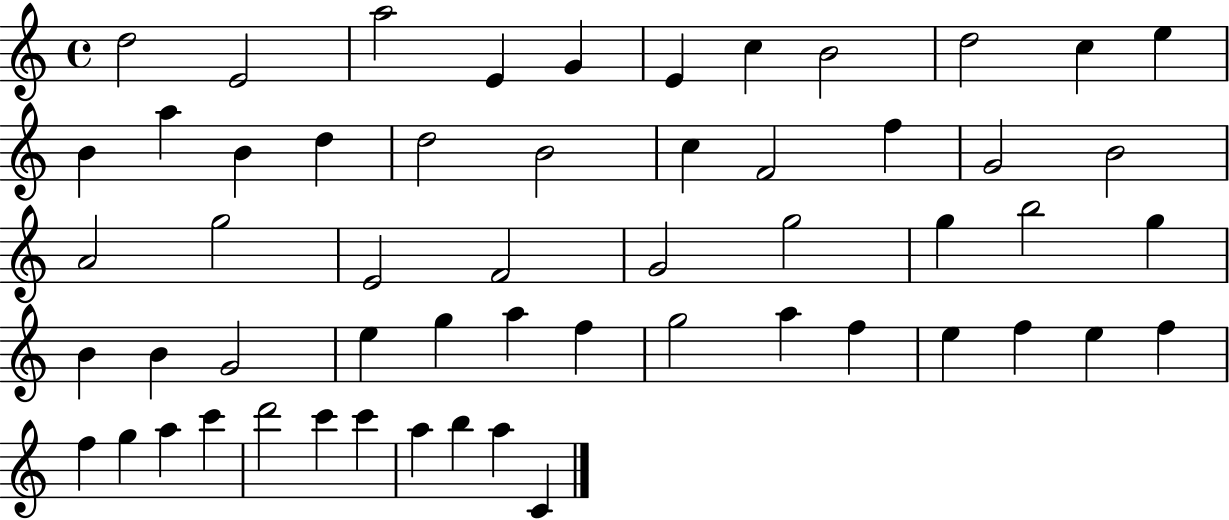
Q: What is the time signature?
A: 4/4